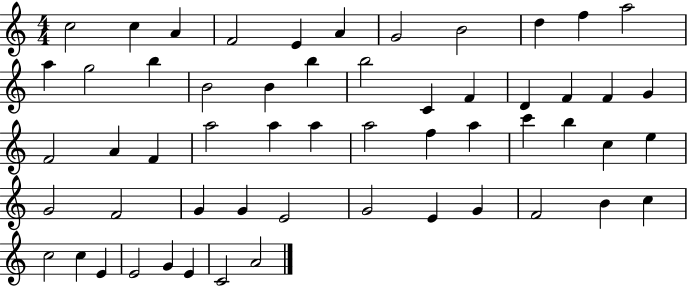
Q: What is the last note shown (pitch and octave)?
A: A4